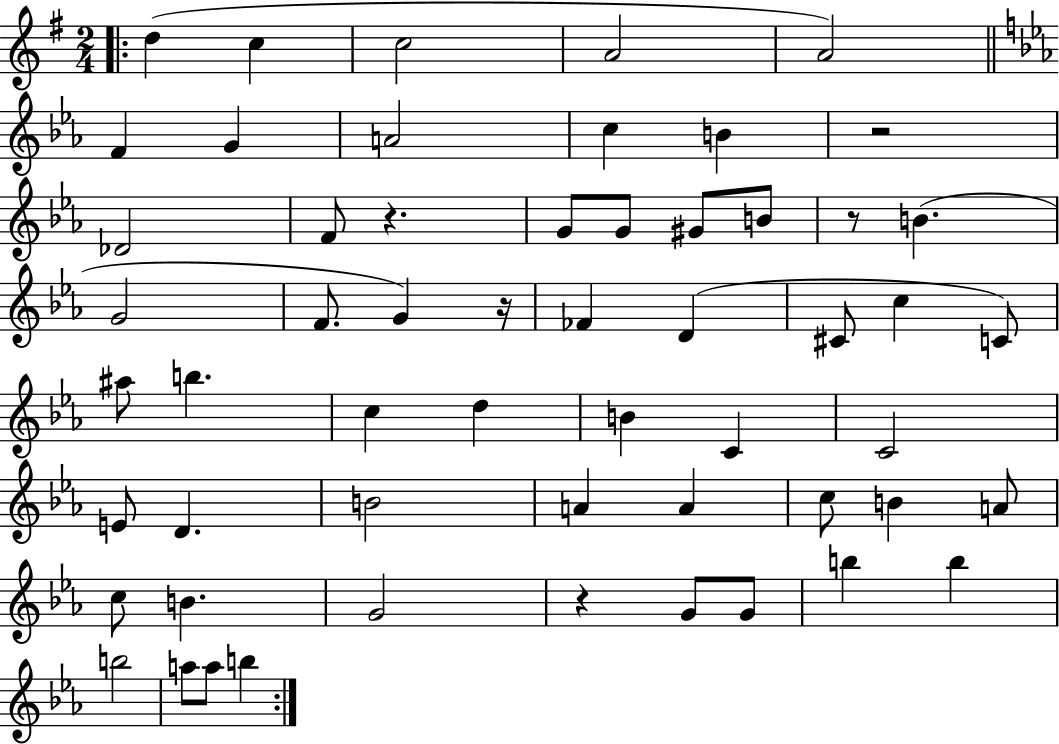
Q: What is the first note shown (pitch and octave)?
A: D5